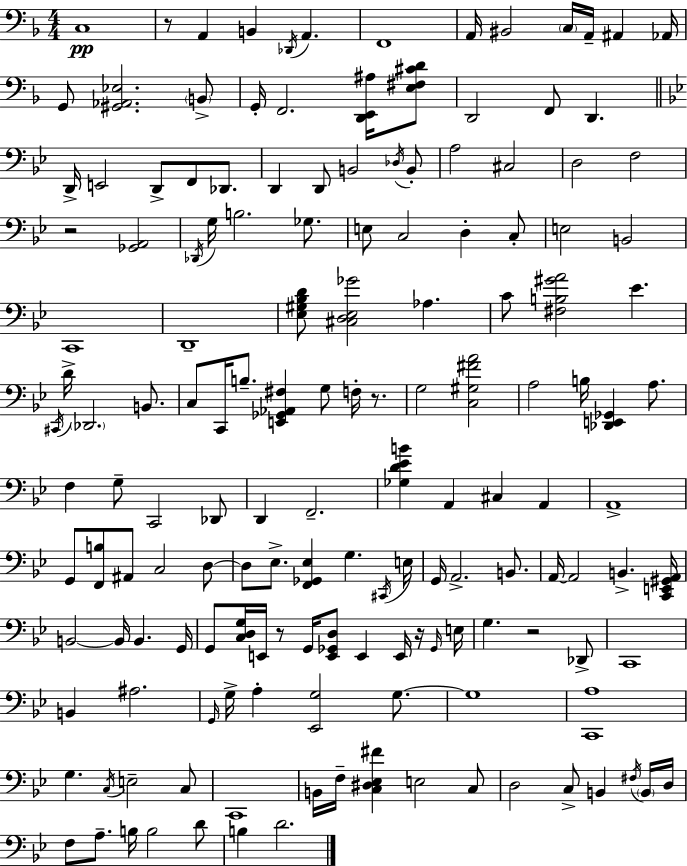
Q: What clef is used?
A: bass